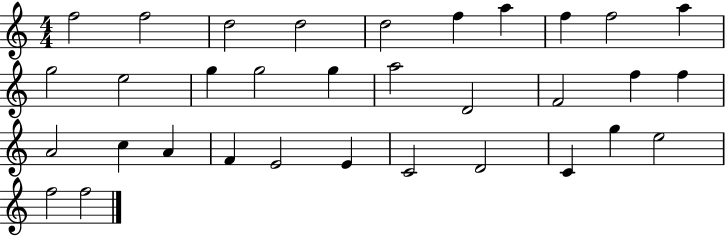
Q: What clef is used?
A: treble